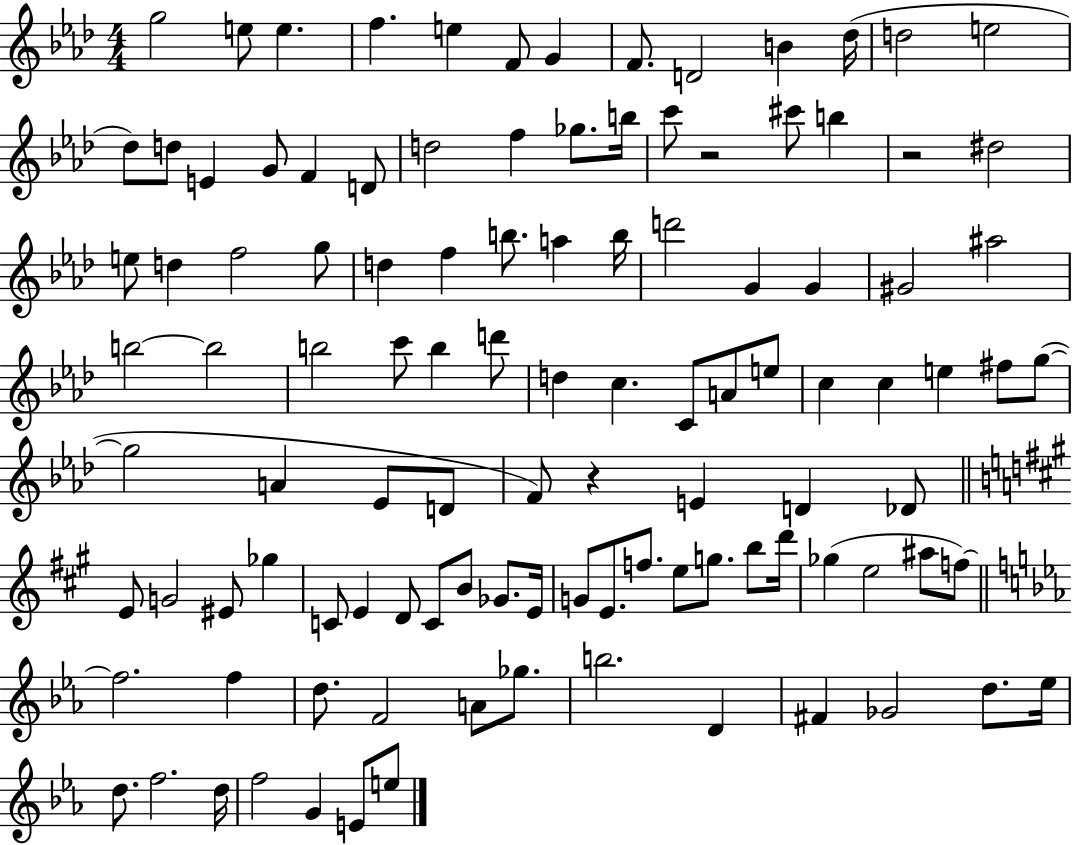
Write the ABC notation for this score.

X:1
T:
M:4/4
L:1/8
K:Ab
g4 =e =e3 | f3 =e2 F G2 | F3/2 =D4 =B2 (_d/2 | =d4 =e4 |
d) =d =E2 G F2 =D | =d4 f2 _g3/2 =b/2 | c' z4 ^c' =b2 | z4 ^d4 |
=e =d2 f4 g | =d2 f2 =b3/2 =a2 =b/2 | =d'4 G2 G2 | ^G4 ^a4 |
=b4- =b4 | =b4 c' =b2 =d' | =d2 c3 C =A =e | c2 c2 =e2 ^f (g- |
g4 =A2 E =D | F) z2 =E2 =D2 _D ||
K:A
E =G4 ^E _g2 | =C E2 D =C B _G3/2 E/2 | =G E3/2 =f3/2 e =g3/2 b d'/2 | (_g2 e4 ^a =f-) ||
K:Eb
f6 f2 | d3/2 F4 =A _g3/2 | =b6 D2 | ^F2 _G4 d3/2 e/2 |
d3/2 f6 d/2 | f4 G2 =E =e |]